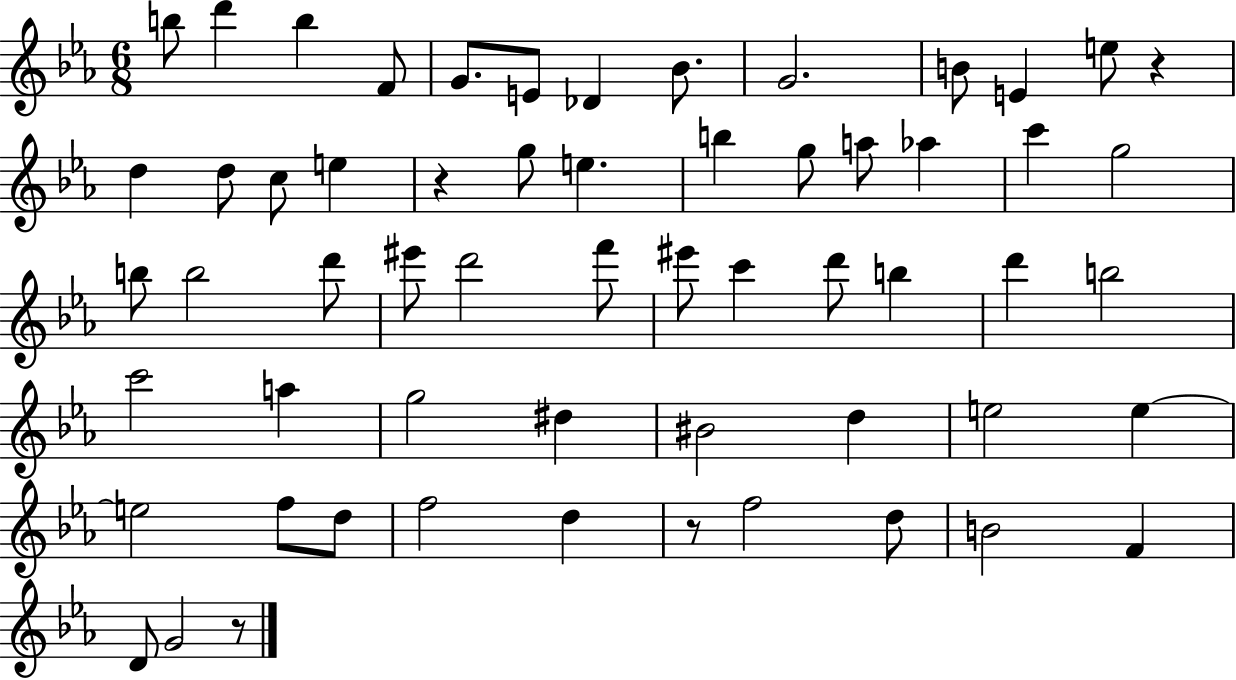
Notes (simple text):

B5/e D6/q B5/q F4/e G4/e. E4/e Db4/q Bb4/e. G4/h. B4/e E4/q E5/e R/q D5/q D5/e C5/e E5/q R/q G5/e E5/q. B5/q G5/e A5/e Ab5/q C6/q G5/h B5/e B5/h D6/e E#6/e D6/h F6/e E#6/e C6/q D6/e B5/q D6/q B5/h C6/h A5/q G5/h D#5/q B#4/h D5/q E5/h E5/q E5/h F5/e D5/e F5/h D5/q R/e F5/h D5/e B4/h F4/q D4/e G4/h R/e